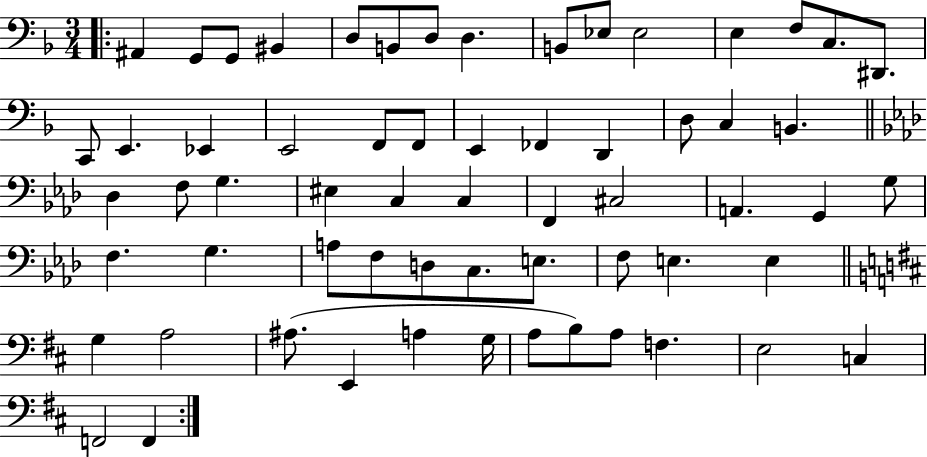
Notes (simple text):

A#2/q G2/e G2/e B#2/q D3/e B2/e D3/e D3/q. B2/e Eb3/e Eb3/h E3/q F3/e C3/e. D#2/e. C2/e E2/q. Eb2/q E2/h F2/e F2/e E2/q Fb2/q D2/q D3/e C3/q B2/q. Db3/q F3/e G3/q. E#3/q C3/q C3/q F2/q C#3/h A2/q. G2/q G3/e F3/q. G3/q. A3/e F3/e D3/e C3/e. E3/e. F3/e E3/q. E3/q G3/q A3/h A#3/e. E2/q A3/q G3/s A3/e B3/e A3/e F3/q. E3/h C3/q F2/h F2/q